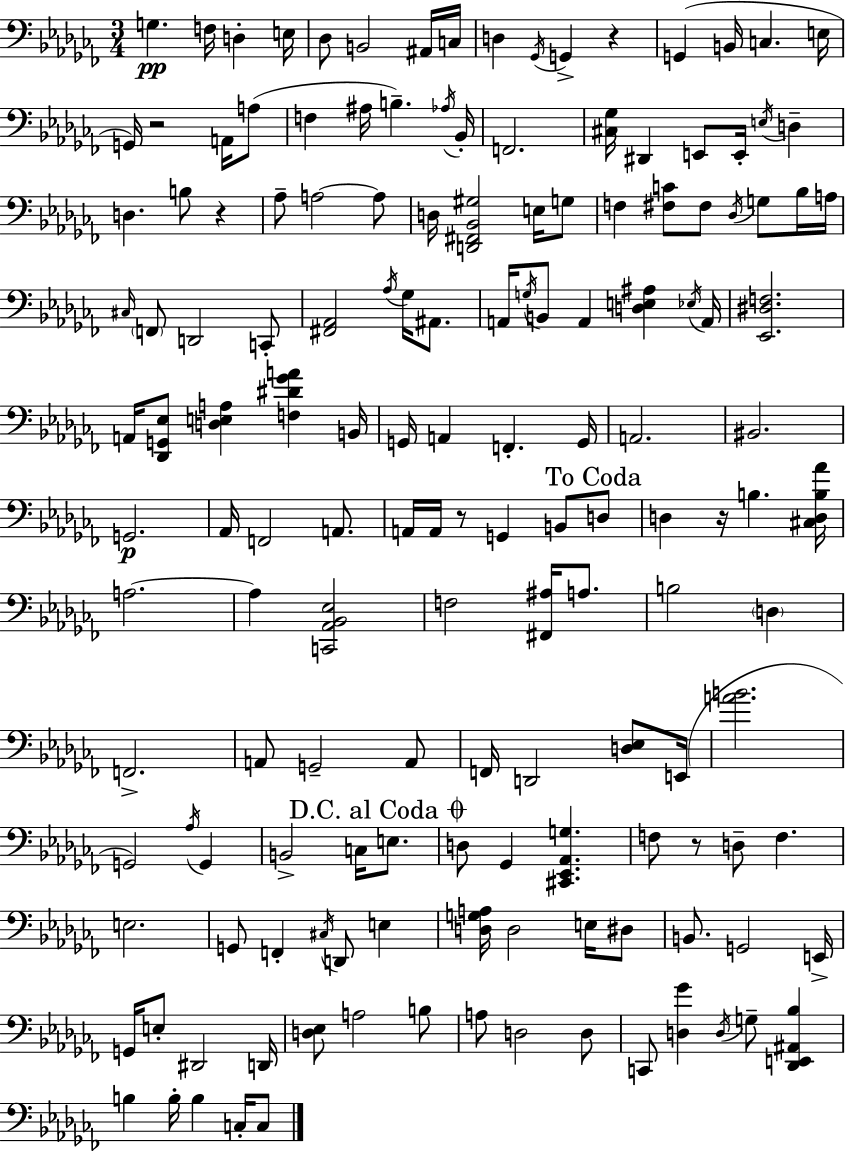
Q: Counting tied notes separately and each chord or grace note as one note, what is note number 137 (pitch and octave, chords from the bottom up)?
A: D3